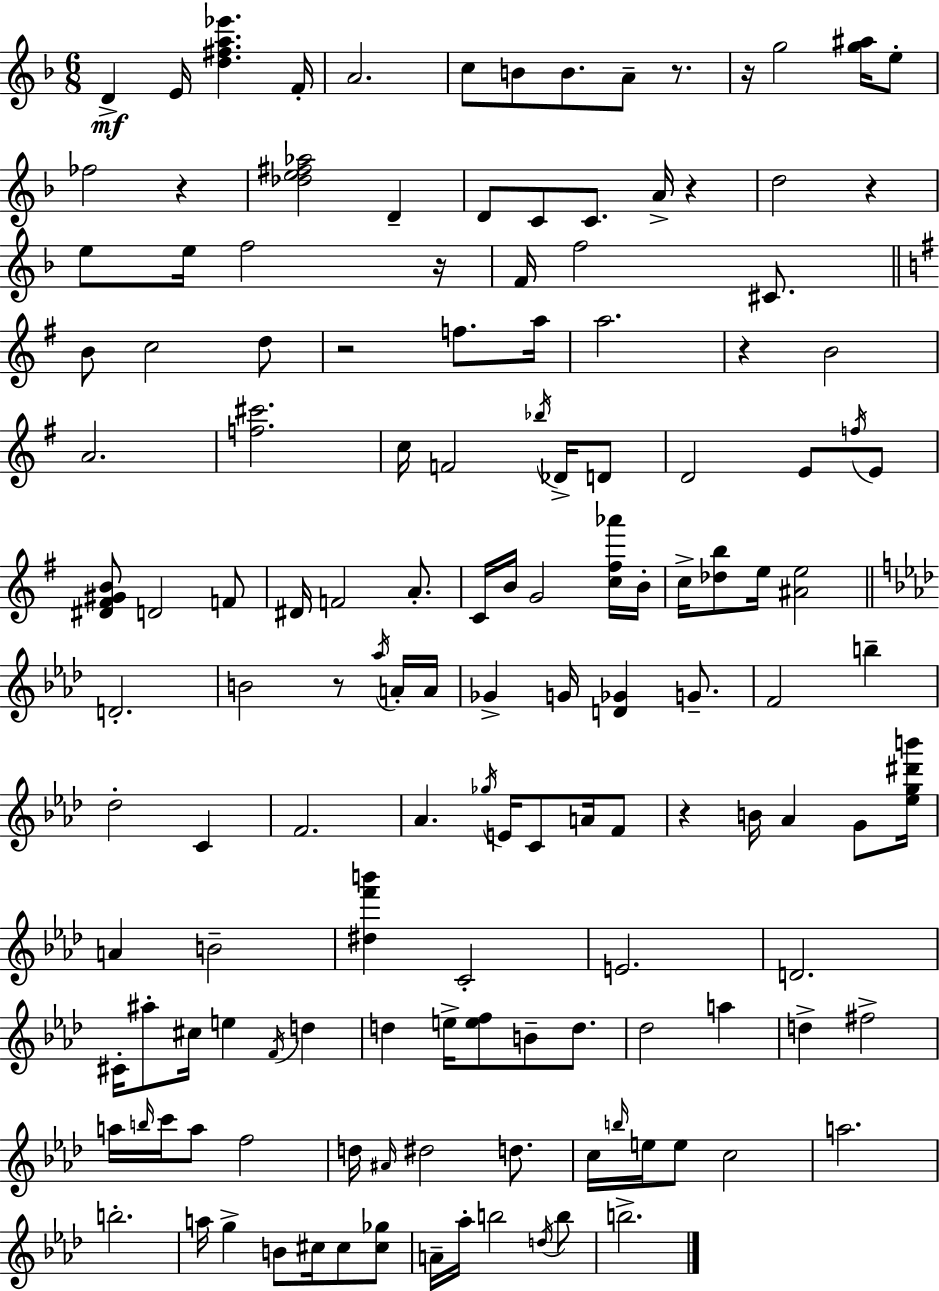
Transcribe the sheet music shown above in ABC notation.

X:1
T:
M:6/8
L:1/8
K:Dm
!mf!!accent!D2 E/2 [d^fa_e']3 .=F/2 | A6 | c =B =B3/2 !tenuto!A z3/2 | z/2 g4 [g^a]/2 .e |
_f4 z2 | [_de^f_a]4 !tenuto!=D2 | D C C3/2 !accent!A/2 z2 | d4 z2 |
e e/2 f4 z/2 | F/2 f4 ^C3/2 ||
K:Em
B c4 d | z4 =f3/2 a/2 | a6 | z2 B4 |
A6 | [=f^c']6 | c/2 =F4 {/_b/2} !accent!_D/2 =D | D4 E {/=f/2} E |
[^DF^GB] =D4 =F | ^D/2 =F4 .A3/2 | C/2 B/2 G4 [cf_a']/2 .B/2 | !accent!c/2 [_db] e/2 [^Ae]4 ||
K:Ab
.=D6 | =B4 z {/a/2} .=A/2 =A/2 | !accent!_G2 =G/2 [=D_G]2 !tenuto!=G3/2 | F4 !tenuto!=b2 |
.d4 C2 | F6 | A3 {/_g/2} =E/2 C =A/2 F | z2 =B/2 A2 G [eg^d'=b']/2 |
=A2 !tenuto!=B4 | [^df'=b']2 .C4 | =E6 | =D6 |
.^C/2 .^a ^c/2 =e2 {/F/2} =d2 | =d2 !accent!=e/2 [=ef] !tenuto!=B =d3/2 | d4 =a2 | !accent!=d2 !accent!^f4 |
=a/2 {=b/2} c'/2 =a f4 | =d/2 {^A/2} ^d4 =d3/2 | c/2 {=b/2} =e/2 =e c4 | =a6 |
.=b6 | =a/2 !accent!g2 =B ^c/2 ^c [^c_g] | !tenuto!=A/2 ._a/2 =b4 {/=d/2} =b | !accent!=b6 |]